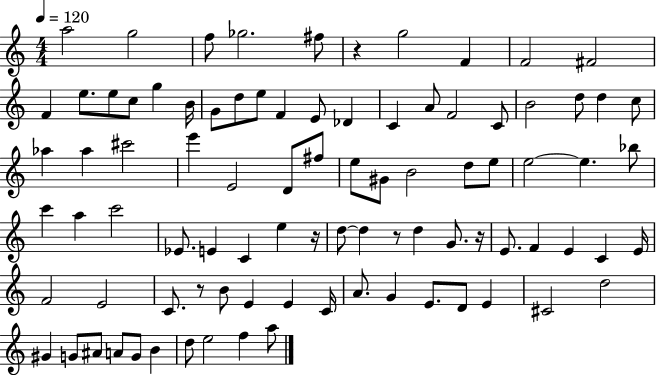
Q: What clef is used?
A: treble